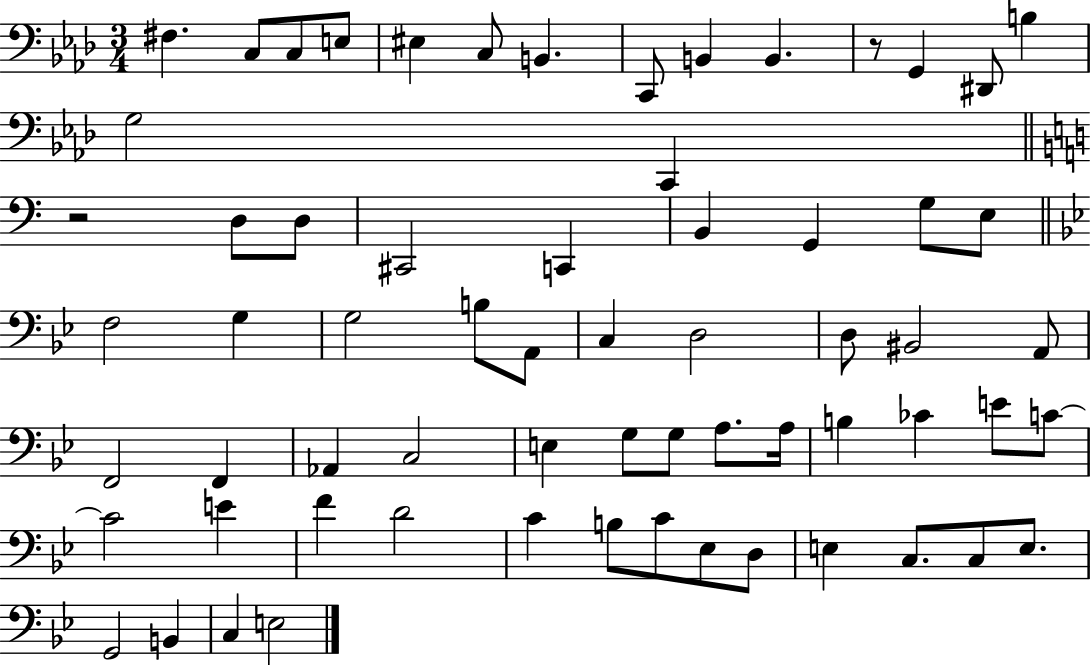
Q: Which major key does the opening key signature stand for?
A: Ab major